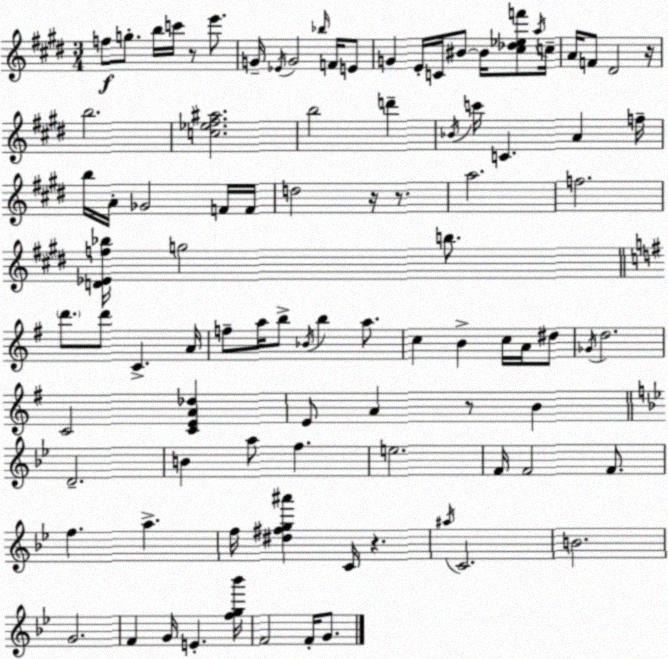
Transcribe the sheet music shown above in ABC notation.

X:1
T:
M:3/4
L:1/8
K:E
!f!=f .=g3/2 b/2 =c'/2 z e'3/2 | !tenuto!=G/2 {/_E/2} =G4 {_b/2} =F/2 =E | =G2 .E/2 =C/2 ^B- ^B/2 [^c_d_e=f'] {/a/2} !tenuto!=c/2 | A/2 =F D4 z/2 |
b6 | [=c_ef^a]6 | b4 !tenuto!=d'2 | {/_B/2} =c'/2 =C3 A2 !tenuto!=f/2 |
b/2 .A/2 _G4 =F/2 =F/2 | =d4 z/2 z3/2 | a6 | =f6 |
[=D_E=f_b]/2 =g4 =b3/2 ||
K:G
d'3/2 d' !accent!C3 A/2 | !tenuto!=f a/2 !accent!b {/_B/2} =b2 a3/2 | c2 !accent!B2 c/2 A/2 ^d | {/_G/2} d6 |
C4 [CEA_d]2 | E A2 z B2 ||
K:Gm
!tenuto!D6 | =B2 a f3 | =e6 | F/2 F4 F3/2 |
f3 !accent!a3 | f/2 [^d^fg^a']2 C/2 z3 | {/^a/2} C6 | =B6 |
G6 | F2 G/2 .=E3 [fgb']/2 | F4 .F/2 G3/2 |]